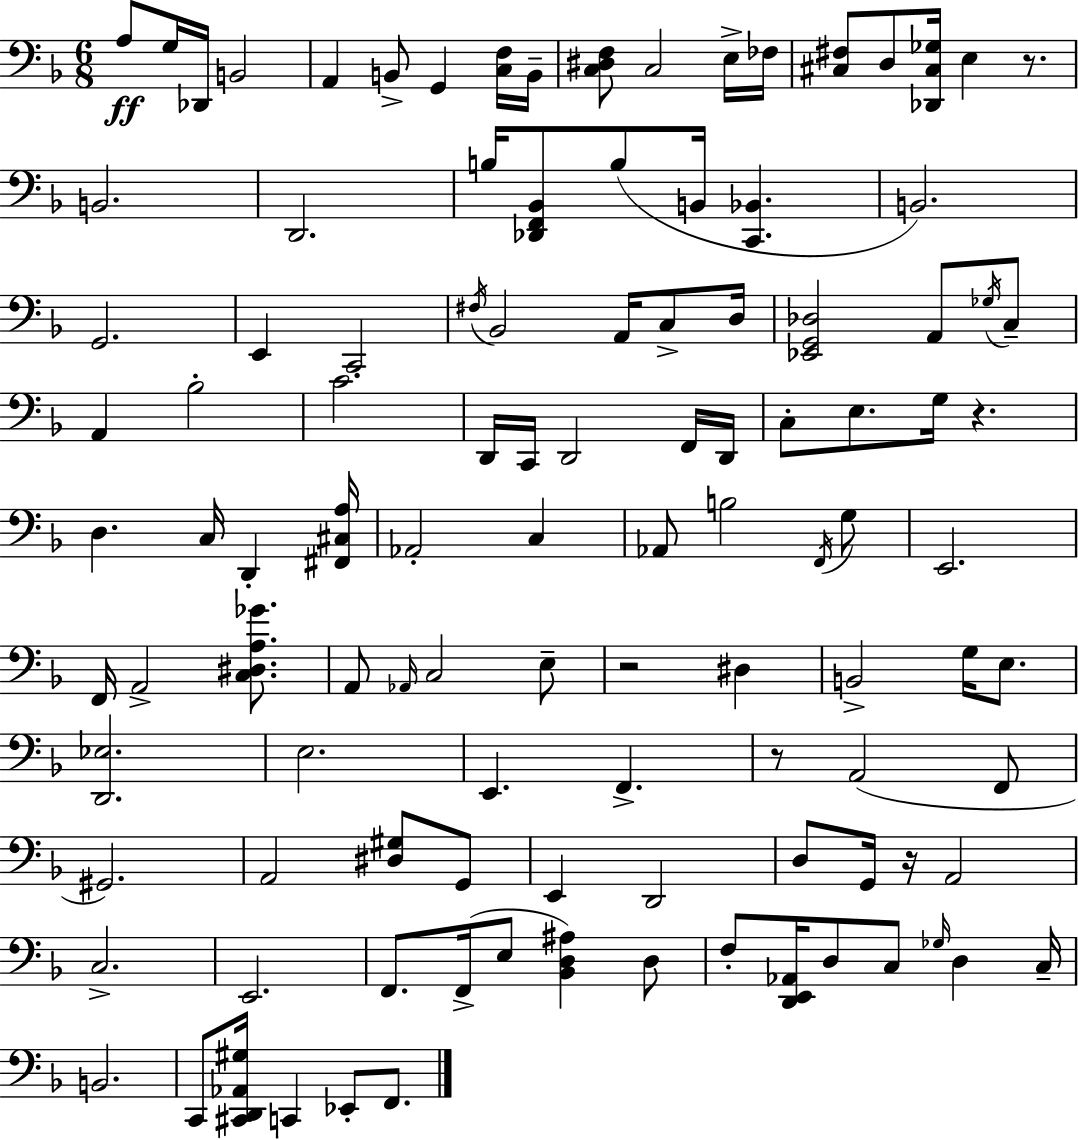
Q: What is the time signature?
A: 6/8